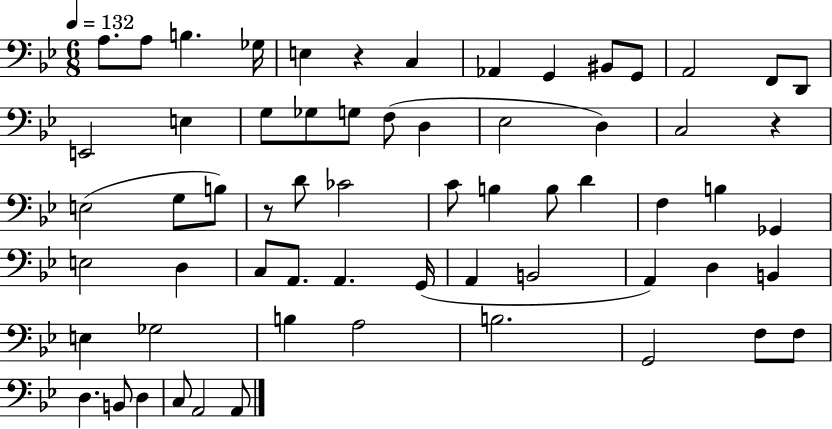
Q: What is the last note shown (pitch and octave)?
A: A2